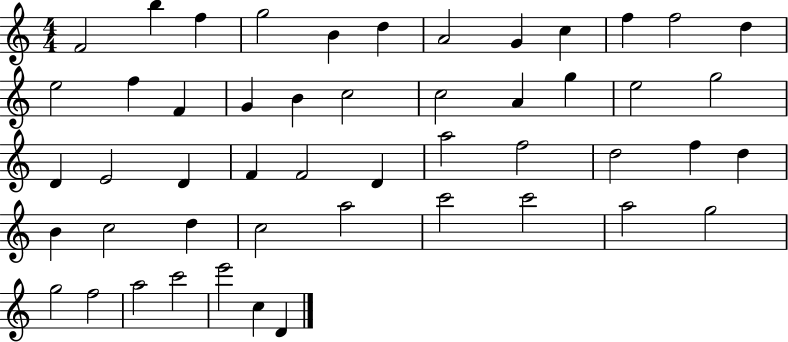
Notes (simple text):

F4/h B5/q F5/q G5/h B4/q D5/q A4/h G4/q C5/q F5/q F5/h D5/q E5/h F5/q F4/q G4/q B4/q C5/h C5/h A4/q G5/q E5/h G5/h D4/q E4/h D4/q F4/q F4/h D4/q A5/h F5/h D5/h F5/q D5/q B4/q C5/h D5/q C5/h A5/h C6/h C6/h A5/h G5/h G5/h F5/h A5/h C6/h E6/h C5/q D4/q